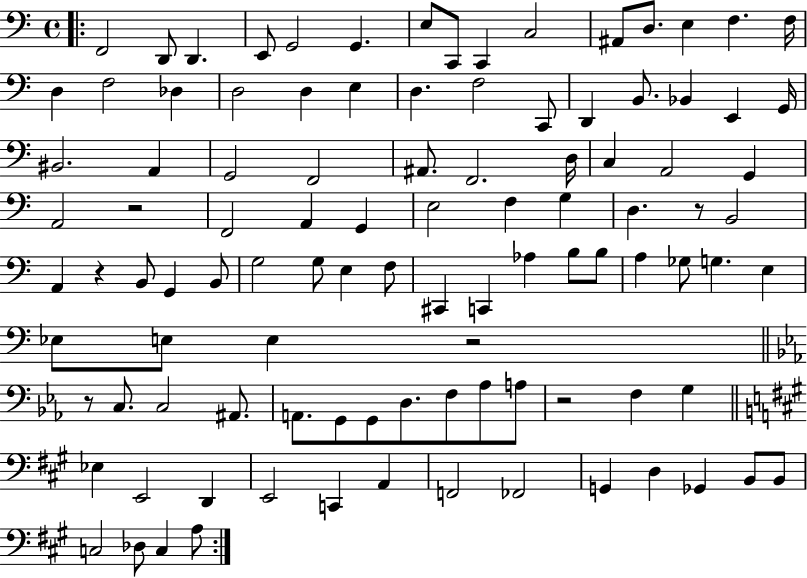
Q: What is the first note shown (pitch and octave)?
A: F2